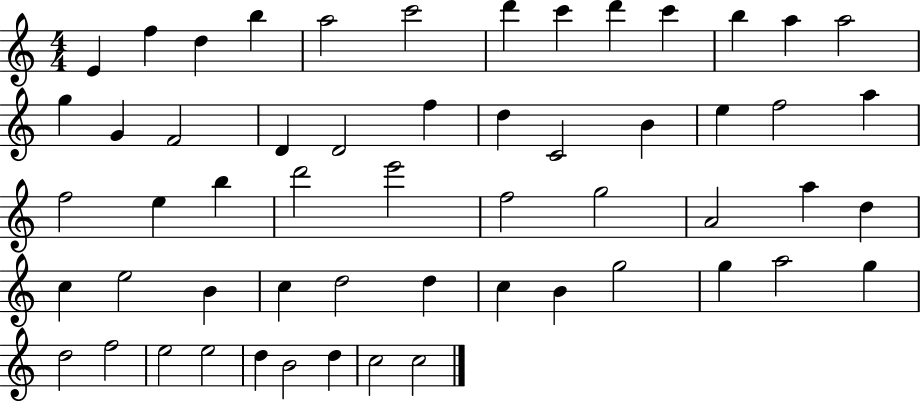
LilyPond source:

{
  \clef treble
  \numericTimeSignature
  \time 4/4
  \key c \major
  e'4 f''4 d''4 b''4 | a''2 c'''2 | d'''4 c'''4 d'''4 c'''4 | b''4 a''4 a''2 | \break g''4 g'4 f'2 | d'4 d'2 f''4 | d''4 c'2 b'4 | e''4 f''2 a''4 | \break f''2 e''4 b''4 | d'''2 e'''2 | f''2 g''2 | a'2 a''4 d''4 | \break c''4 e''2 b'4 | c''4 d''2 d''4 | c''4 b'4 g''2 | g''4 a''2 g''4 | \break d''2 f''2 | e''2 e''2 | d''4 b'2 d''4 | c''2 c''2 | \break \bar "|."
}